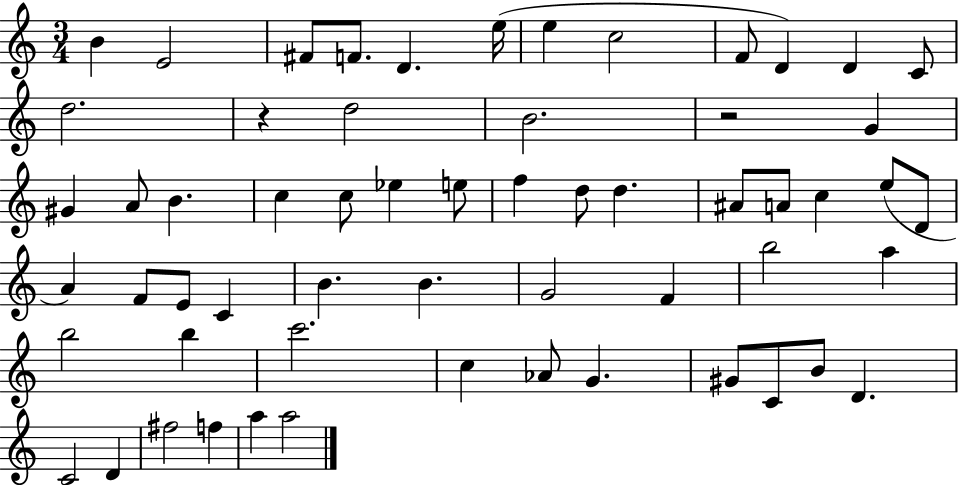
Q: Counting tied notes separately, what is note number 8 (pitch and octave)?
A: C5